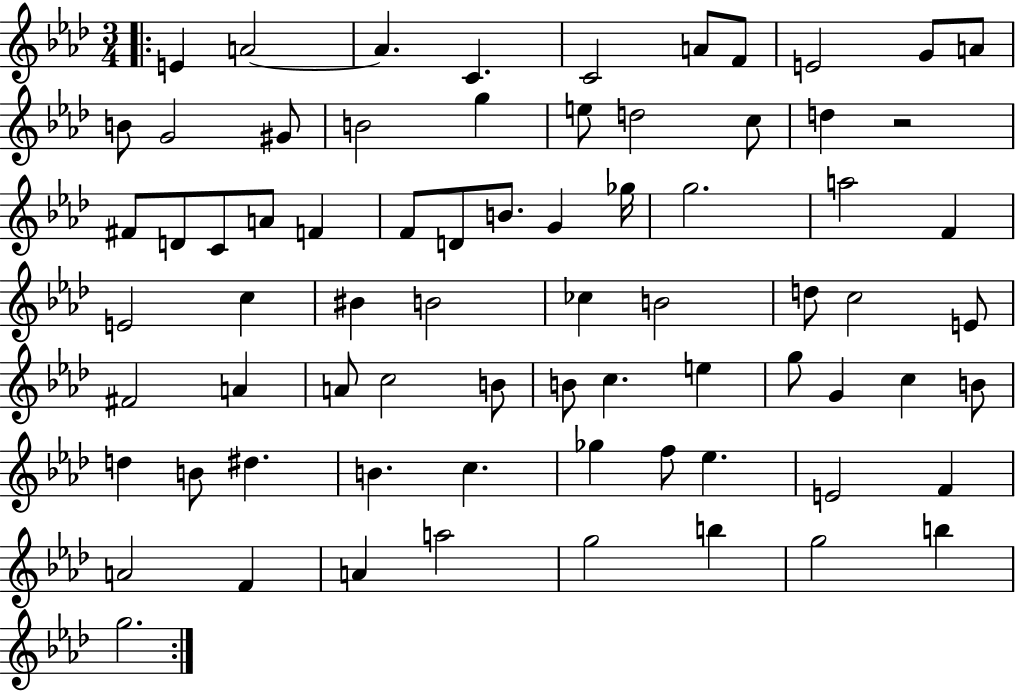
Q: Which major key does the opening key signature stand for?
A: Ab major